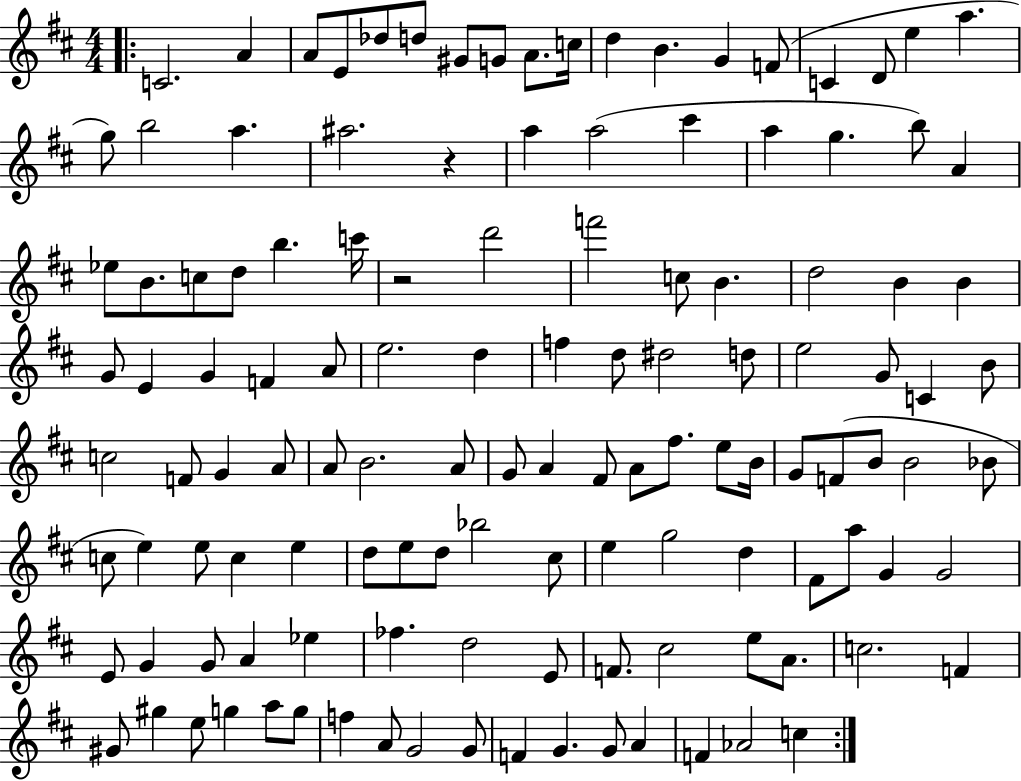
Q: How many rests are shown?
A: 2